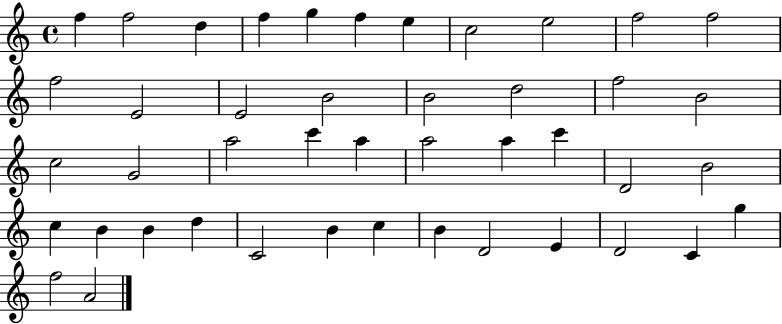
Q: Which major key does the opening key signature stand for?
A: C major